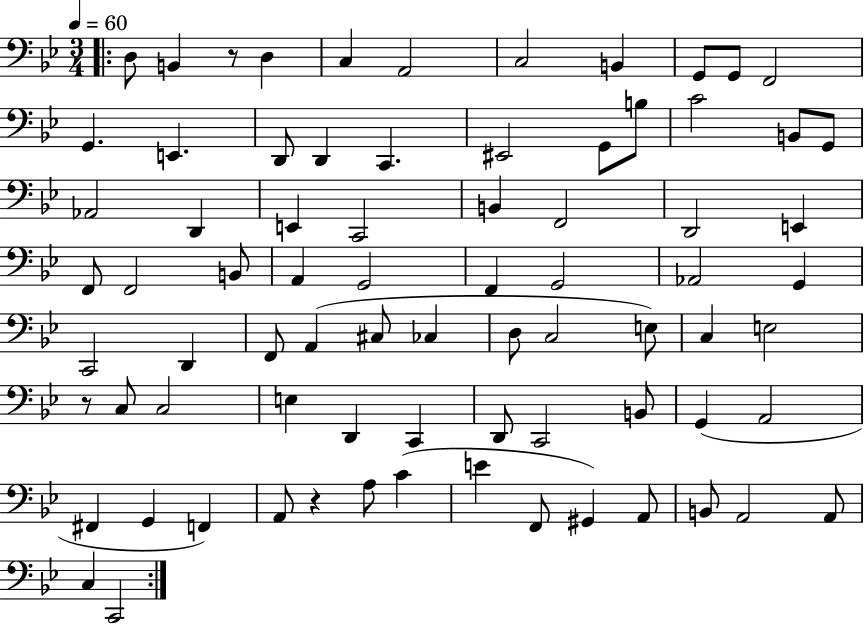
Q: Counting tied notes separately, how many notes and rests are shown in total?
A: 77